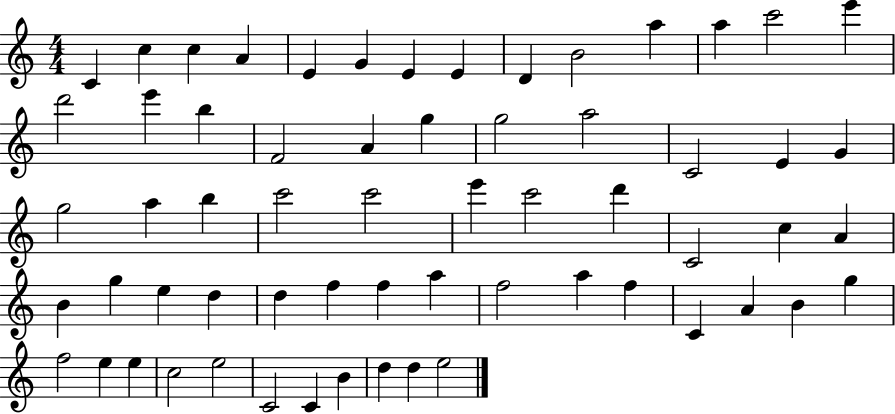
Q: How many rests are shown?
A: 0